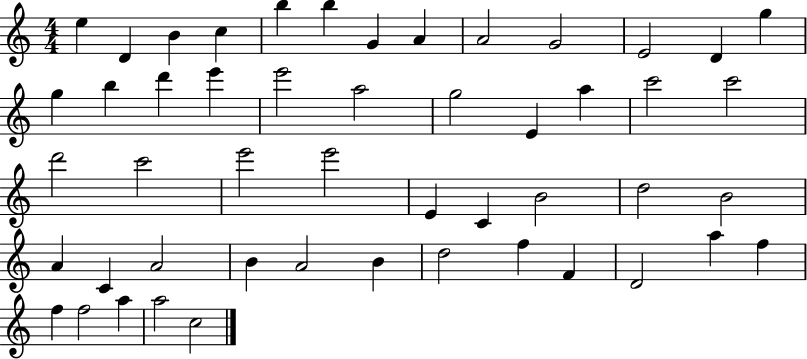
{
  \clef treble
  \numericTimeSignature
  \time 4/4
  \key c \major
  e''4 d'4 b'4 c''4 | b''4 b''4 g'4 a'4 | a'2 g'2 | e'2 d'4 g''4 | \break g''4 b''4 d'''4 e'''4 | e'''2 a''2 | g''2 e'4 a''4 | c'''2 c'''2 | \break d'''2 c'''2 | e'''2 e'''2 | e'4 c'4 b'2 | d''2 b'2 | \break a'4 c'4 a'2 | b'4 a'2 b'4 | d''2 f''4 f'4 | d'2 a''4 f''4 | \break f''4 f''2 a''4 | a''2 c''2 | \bar "|."
}